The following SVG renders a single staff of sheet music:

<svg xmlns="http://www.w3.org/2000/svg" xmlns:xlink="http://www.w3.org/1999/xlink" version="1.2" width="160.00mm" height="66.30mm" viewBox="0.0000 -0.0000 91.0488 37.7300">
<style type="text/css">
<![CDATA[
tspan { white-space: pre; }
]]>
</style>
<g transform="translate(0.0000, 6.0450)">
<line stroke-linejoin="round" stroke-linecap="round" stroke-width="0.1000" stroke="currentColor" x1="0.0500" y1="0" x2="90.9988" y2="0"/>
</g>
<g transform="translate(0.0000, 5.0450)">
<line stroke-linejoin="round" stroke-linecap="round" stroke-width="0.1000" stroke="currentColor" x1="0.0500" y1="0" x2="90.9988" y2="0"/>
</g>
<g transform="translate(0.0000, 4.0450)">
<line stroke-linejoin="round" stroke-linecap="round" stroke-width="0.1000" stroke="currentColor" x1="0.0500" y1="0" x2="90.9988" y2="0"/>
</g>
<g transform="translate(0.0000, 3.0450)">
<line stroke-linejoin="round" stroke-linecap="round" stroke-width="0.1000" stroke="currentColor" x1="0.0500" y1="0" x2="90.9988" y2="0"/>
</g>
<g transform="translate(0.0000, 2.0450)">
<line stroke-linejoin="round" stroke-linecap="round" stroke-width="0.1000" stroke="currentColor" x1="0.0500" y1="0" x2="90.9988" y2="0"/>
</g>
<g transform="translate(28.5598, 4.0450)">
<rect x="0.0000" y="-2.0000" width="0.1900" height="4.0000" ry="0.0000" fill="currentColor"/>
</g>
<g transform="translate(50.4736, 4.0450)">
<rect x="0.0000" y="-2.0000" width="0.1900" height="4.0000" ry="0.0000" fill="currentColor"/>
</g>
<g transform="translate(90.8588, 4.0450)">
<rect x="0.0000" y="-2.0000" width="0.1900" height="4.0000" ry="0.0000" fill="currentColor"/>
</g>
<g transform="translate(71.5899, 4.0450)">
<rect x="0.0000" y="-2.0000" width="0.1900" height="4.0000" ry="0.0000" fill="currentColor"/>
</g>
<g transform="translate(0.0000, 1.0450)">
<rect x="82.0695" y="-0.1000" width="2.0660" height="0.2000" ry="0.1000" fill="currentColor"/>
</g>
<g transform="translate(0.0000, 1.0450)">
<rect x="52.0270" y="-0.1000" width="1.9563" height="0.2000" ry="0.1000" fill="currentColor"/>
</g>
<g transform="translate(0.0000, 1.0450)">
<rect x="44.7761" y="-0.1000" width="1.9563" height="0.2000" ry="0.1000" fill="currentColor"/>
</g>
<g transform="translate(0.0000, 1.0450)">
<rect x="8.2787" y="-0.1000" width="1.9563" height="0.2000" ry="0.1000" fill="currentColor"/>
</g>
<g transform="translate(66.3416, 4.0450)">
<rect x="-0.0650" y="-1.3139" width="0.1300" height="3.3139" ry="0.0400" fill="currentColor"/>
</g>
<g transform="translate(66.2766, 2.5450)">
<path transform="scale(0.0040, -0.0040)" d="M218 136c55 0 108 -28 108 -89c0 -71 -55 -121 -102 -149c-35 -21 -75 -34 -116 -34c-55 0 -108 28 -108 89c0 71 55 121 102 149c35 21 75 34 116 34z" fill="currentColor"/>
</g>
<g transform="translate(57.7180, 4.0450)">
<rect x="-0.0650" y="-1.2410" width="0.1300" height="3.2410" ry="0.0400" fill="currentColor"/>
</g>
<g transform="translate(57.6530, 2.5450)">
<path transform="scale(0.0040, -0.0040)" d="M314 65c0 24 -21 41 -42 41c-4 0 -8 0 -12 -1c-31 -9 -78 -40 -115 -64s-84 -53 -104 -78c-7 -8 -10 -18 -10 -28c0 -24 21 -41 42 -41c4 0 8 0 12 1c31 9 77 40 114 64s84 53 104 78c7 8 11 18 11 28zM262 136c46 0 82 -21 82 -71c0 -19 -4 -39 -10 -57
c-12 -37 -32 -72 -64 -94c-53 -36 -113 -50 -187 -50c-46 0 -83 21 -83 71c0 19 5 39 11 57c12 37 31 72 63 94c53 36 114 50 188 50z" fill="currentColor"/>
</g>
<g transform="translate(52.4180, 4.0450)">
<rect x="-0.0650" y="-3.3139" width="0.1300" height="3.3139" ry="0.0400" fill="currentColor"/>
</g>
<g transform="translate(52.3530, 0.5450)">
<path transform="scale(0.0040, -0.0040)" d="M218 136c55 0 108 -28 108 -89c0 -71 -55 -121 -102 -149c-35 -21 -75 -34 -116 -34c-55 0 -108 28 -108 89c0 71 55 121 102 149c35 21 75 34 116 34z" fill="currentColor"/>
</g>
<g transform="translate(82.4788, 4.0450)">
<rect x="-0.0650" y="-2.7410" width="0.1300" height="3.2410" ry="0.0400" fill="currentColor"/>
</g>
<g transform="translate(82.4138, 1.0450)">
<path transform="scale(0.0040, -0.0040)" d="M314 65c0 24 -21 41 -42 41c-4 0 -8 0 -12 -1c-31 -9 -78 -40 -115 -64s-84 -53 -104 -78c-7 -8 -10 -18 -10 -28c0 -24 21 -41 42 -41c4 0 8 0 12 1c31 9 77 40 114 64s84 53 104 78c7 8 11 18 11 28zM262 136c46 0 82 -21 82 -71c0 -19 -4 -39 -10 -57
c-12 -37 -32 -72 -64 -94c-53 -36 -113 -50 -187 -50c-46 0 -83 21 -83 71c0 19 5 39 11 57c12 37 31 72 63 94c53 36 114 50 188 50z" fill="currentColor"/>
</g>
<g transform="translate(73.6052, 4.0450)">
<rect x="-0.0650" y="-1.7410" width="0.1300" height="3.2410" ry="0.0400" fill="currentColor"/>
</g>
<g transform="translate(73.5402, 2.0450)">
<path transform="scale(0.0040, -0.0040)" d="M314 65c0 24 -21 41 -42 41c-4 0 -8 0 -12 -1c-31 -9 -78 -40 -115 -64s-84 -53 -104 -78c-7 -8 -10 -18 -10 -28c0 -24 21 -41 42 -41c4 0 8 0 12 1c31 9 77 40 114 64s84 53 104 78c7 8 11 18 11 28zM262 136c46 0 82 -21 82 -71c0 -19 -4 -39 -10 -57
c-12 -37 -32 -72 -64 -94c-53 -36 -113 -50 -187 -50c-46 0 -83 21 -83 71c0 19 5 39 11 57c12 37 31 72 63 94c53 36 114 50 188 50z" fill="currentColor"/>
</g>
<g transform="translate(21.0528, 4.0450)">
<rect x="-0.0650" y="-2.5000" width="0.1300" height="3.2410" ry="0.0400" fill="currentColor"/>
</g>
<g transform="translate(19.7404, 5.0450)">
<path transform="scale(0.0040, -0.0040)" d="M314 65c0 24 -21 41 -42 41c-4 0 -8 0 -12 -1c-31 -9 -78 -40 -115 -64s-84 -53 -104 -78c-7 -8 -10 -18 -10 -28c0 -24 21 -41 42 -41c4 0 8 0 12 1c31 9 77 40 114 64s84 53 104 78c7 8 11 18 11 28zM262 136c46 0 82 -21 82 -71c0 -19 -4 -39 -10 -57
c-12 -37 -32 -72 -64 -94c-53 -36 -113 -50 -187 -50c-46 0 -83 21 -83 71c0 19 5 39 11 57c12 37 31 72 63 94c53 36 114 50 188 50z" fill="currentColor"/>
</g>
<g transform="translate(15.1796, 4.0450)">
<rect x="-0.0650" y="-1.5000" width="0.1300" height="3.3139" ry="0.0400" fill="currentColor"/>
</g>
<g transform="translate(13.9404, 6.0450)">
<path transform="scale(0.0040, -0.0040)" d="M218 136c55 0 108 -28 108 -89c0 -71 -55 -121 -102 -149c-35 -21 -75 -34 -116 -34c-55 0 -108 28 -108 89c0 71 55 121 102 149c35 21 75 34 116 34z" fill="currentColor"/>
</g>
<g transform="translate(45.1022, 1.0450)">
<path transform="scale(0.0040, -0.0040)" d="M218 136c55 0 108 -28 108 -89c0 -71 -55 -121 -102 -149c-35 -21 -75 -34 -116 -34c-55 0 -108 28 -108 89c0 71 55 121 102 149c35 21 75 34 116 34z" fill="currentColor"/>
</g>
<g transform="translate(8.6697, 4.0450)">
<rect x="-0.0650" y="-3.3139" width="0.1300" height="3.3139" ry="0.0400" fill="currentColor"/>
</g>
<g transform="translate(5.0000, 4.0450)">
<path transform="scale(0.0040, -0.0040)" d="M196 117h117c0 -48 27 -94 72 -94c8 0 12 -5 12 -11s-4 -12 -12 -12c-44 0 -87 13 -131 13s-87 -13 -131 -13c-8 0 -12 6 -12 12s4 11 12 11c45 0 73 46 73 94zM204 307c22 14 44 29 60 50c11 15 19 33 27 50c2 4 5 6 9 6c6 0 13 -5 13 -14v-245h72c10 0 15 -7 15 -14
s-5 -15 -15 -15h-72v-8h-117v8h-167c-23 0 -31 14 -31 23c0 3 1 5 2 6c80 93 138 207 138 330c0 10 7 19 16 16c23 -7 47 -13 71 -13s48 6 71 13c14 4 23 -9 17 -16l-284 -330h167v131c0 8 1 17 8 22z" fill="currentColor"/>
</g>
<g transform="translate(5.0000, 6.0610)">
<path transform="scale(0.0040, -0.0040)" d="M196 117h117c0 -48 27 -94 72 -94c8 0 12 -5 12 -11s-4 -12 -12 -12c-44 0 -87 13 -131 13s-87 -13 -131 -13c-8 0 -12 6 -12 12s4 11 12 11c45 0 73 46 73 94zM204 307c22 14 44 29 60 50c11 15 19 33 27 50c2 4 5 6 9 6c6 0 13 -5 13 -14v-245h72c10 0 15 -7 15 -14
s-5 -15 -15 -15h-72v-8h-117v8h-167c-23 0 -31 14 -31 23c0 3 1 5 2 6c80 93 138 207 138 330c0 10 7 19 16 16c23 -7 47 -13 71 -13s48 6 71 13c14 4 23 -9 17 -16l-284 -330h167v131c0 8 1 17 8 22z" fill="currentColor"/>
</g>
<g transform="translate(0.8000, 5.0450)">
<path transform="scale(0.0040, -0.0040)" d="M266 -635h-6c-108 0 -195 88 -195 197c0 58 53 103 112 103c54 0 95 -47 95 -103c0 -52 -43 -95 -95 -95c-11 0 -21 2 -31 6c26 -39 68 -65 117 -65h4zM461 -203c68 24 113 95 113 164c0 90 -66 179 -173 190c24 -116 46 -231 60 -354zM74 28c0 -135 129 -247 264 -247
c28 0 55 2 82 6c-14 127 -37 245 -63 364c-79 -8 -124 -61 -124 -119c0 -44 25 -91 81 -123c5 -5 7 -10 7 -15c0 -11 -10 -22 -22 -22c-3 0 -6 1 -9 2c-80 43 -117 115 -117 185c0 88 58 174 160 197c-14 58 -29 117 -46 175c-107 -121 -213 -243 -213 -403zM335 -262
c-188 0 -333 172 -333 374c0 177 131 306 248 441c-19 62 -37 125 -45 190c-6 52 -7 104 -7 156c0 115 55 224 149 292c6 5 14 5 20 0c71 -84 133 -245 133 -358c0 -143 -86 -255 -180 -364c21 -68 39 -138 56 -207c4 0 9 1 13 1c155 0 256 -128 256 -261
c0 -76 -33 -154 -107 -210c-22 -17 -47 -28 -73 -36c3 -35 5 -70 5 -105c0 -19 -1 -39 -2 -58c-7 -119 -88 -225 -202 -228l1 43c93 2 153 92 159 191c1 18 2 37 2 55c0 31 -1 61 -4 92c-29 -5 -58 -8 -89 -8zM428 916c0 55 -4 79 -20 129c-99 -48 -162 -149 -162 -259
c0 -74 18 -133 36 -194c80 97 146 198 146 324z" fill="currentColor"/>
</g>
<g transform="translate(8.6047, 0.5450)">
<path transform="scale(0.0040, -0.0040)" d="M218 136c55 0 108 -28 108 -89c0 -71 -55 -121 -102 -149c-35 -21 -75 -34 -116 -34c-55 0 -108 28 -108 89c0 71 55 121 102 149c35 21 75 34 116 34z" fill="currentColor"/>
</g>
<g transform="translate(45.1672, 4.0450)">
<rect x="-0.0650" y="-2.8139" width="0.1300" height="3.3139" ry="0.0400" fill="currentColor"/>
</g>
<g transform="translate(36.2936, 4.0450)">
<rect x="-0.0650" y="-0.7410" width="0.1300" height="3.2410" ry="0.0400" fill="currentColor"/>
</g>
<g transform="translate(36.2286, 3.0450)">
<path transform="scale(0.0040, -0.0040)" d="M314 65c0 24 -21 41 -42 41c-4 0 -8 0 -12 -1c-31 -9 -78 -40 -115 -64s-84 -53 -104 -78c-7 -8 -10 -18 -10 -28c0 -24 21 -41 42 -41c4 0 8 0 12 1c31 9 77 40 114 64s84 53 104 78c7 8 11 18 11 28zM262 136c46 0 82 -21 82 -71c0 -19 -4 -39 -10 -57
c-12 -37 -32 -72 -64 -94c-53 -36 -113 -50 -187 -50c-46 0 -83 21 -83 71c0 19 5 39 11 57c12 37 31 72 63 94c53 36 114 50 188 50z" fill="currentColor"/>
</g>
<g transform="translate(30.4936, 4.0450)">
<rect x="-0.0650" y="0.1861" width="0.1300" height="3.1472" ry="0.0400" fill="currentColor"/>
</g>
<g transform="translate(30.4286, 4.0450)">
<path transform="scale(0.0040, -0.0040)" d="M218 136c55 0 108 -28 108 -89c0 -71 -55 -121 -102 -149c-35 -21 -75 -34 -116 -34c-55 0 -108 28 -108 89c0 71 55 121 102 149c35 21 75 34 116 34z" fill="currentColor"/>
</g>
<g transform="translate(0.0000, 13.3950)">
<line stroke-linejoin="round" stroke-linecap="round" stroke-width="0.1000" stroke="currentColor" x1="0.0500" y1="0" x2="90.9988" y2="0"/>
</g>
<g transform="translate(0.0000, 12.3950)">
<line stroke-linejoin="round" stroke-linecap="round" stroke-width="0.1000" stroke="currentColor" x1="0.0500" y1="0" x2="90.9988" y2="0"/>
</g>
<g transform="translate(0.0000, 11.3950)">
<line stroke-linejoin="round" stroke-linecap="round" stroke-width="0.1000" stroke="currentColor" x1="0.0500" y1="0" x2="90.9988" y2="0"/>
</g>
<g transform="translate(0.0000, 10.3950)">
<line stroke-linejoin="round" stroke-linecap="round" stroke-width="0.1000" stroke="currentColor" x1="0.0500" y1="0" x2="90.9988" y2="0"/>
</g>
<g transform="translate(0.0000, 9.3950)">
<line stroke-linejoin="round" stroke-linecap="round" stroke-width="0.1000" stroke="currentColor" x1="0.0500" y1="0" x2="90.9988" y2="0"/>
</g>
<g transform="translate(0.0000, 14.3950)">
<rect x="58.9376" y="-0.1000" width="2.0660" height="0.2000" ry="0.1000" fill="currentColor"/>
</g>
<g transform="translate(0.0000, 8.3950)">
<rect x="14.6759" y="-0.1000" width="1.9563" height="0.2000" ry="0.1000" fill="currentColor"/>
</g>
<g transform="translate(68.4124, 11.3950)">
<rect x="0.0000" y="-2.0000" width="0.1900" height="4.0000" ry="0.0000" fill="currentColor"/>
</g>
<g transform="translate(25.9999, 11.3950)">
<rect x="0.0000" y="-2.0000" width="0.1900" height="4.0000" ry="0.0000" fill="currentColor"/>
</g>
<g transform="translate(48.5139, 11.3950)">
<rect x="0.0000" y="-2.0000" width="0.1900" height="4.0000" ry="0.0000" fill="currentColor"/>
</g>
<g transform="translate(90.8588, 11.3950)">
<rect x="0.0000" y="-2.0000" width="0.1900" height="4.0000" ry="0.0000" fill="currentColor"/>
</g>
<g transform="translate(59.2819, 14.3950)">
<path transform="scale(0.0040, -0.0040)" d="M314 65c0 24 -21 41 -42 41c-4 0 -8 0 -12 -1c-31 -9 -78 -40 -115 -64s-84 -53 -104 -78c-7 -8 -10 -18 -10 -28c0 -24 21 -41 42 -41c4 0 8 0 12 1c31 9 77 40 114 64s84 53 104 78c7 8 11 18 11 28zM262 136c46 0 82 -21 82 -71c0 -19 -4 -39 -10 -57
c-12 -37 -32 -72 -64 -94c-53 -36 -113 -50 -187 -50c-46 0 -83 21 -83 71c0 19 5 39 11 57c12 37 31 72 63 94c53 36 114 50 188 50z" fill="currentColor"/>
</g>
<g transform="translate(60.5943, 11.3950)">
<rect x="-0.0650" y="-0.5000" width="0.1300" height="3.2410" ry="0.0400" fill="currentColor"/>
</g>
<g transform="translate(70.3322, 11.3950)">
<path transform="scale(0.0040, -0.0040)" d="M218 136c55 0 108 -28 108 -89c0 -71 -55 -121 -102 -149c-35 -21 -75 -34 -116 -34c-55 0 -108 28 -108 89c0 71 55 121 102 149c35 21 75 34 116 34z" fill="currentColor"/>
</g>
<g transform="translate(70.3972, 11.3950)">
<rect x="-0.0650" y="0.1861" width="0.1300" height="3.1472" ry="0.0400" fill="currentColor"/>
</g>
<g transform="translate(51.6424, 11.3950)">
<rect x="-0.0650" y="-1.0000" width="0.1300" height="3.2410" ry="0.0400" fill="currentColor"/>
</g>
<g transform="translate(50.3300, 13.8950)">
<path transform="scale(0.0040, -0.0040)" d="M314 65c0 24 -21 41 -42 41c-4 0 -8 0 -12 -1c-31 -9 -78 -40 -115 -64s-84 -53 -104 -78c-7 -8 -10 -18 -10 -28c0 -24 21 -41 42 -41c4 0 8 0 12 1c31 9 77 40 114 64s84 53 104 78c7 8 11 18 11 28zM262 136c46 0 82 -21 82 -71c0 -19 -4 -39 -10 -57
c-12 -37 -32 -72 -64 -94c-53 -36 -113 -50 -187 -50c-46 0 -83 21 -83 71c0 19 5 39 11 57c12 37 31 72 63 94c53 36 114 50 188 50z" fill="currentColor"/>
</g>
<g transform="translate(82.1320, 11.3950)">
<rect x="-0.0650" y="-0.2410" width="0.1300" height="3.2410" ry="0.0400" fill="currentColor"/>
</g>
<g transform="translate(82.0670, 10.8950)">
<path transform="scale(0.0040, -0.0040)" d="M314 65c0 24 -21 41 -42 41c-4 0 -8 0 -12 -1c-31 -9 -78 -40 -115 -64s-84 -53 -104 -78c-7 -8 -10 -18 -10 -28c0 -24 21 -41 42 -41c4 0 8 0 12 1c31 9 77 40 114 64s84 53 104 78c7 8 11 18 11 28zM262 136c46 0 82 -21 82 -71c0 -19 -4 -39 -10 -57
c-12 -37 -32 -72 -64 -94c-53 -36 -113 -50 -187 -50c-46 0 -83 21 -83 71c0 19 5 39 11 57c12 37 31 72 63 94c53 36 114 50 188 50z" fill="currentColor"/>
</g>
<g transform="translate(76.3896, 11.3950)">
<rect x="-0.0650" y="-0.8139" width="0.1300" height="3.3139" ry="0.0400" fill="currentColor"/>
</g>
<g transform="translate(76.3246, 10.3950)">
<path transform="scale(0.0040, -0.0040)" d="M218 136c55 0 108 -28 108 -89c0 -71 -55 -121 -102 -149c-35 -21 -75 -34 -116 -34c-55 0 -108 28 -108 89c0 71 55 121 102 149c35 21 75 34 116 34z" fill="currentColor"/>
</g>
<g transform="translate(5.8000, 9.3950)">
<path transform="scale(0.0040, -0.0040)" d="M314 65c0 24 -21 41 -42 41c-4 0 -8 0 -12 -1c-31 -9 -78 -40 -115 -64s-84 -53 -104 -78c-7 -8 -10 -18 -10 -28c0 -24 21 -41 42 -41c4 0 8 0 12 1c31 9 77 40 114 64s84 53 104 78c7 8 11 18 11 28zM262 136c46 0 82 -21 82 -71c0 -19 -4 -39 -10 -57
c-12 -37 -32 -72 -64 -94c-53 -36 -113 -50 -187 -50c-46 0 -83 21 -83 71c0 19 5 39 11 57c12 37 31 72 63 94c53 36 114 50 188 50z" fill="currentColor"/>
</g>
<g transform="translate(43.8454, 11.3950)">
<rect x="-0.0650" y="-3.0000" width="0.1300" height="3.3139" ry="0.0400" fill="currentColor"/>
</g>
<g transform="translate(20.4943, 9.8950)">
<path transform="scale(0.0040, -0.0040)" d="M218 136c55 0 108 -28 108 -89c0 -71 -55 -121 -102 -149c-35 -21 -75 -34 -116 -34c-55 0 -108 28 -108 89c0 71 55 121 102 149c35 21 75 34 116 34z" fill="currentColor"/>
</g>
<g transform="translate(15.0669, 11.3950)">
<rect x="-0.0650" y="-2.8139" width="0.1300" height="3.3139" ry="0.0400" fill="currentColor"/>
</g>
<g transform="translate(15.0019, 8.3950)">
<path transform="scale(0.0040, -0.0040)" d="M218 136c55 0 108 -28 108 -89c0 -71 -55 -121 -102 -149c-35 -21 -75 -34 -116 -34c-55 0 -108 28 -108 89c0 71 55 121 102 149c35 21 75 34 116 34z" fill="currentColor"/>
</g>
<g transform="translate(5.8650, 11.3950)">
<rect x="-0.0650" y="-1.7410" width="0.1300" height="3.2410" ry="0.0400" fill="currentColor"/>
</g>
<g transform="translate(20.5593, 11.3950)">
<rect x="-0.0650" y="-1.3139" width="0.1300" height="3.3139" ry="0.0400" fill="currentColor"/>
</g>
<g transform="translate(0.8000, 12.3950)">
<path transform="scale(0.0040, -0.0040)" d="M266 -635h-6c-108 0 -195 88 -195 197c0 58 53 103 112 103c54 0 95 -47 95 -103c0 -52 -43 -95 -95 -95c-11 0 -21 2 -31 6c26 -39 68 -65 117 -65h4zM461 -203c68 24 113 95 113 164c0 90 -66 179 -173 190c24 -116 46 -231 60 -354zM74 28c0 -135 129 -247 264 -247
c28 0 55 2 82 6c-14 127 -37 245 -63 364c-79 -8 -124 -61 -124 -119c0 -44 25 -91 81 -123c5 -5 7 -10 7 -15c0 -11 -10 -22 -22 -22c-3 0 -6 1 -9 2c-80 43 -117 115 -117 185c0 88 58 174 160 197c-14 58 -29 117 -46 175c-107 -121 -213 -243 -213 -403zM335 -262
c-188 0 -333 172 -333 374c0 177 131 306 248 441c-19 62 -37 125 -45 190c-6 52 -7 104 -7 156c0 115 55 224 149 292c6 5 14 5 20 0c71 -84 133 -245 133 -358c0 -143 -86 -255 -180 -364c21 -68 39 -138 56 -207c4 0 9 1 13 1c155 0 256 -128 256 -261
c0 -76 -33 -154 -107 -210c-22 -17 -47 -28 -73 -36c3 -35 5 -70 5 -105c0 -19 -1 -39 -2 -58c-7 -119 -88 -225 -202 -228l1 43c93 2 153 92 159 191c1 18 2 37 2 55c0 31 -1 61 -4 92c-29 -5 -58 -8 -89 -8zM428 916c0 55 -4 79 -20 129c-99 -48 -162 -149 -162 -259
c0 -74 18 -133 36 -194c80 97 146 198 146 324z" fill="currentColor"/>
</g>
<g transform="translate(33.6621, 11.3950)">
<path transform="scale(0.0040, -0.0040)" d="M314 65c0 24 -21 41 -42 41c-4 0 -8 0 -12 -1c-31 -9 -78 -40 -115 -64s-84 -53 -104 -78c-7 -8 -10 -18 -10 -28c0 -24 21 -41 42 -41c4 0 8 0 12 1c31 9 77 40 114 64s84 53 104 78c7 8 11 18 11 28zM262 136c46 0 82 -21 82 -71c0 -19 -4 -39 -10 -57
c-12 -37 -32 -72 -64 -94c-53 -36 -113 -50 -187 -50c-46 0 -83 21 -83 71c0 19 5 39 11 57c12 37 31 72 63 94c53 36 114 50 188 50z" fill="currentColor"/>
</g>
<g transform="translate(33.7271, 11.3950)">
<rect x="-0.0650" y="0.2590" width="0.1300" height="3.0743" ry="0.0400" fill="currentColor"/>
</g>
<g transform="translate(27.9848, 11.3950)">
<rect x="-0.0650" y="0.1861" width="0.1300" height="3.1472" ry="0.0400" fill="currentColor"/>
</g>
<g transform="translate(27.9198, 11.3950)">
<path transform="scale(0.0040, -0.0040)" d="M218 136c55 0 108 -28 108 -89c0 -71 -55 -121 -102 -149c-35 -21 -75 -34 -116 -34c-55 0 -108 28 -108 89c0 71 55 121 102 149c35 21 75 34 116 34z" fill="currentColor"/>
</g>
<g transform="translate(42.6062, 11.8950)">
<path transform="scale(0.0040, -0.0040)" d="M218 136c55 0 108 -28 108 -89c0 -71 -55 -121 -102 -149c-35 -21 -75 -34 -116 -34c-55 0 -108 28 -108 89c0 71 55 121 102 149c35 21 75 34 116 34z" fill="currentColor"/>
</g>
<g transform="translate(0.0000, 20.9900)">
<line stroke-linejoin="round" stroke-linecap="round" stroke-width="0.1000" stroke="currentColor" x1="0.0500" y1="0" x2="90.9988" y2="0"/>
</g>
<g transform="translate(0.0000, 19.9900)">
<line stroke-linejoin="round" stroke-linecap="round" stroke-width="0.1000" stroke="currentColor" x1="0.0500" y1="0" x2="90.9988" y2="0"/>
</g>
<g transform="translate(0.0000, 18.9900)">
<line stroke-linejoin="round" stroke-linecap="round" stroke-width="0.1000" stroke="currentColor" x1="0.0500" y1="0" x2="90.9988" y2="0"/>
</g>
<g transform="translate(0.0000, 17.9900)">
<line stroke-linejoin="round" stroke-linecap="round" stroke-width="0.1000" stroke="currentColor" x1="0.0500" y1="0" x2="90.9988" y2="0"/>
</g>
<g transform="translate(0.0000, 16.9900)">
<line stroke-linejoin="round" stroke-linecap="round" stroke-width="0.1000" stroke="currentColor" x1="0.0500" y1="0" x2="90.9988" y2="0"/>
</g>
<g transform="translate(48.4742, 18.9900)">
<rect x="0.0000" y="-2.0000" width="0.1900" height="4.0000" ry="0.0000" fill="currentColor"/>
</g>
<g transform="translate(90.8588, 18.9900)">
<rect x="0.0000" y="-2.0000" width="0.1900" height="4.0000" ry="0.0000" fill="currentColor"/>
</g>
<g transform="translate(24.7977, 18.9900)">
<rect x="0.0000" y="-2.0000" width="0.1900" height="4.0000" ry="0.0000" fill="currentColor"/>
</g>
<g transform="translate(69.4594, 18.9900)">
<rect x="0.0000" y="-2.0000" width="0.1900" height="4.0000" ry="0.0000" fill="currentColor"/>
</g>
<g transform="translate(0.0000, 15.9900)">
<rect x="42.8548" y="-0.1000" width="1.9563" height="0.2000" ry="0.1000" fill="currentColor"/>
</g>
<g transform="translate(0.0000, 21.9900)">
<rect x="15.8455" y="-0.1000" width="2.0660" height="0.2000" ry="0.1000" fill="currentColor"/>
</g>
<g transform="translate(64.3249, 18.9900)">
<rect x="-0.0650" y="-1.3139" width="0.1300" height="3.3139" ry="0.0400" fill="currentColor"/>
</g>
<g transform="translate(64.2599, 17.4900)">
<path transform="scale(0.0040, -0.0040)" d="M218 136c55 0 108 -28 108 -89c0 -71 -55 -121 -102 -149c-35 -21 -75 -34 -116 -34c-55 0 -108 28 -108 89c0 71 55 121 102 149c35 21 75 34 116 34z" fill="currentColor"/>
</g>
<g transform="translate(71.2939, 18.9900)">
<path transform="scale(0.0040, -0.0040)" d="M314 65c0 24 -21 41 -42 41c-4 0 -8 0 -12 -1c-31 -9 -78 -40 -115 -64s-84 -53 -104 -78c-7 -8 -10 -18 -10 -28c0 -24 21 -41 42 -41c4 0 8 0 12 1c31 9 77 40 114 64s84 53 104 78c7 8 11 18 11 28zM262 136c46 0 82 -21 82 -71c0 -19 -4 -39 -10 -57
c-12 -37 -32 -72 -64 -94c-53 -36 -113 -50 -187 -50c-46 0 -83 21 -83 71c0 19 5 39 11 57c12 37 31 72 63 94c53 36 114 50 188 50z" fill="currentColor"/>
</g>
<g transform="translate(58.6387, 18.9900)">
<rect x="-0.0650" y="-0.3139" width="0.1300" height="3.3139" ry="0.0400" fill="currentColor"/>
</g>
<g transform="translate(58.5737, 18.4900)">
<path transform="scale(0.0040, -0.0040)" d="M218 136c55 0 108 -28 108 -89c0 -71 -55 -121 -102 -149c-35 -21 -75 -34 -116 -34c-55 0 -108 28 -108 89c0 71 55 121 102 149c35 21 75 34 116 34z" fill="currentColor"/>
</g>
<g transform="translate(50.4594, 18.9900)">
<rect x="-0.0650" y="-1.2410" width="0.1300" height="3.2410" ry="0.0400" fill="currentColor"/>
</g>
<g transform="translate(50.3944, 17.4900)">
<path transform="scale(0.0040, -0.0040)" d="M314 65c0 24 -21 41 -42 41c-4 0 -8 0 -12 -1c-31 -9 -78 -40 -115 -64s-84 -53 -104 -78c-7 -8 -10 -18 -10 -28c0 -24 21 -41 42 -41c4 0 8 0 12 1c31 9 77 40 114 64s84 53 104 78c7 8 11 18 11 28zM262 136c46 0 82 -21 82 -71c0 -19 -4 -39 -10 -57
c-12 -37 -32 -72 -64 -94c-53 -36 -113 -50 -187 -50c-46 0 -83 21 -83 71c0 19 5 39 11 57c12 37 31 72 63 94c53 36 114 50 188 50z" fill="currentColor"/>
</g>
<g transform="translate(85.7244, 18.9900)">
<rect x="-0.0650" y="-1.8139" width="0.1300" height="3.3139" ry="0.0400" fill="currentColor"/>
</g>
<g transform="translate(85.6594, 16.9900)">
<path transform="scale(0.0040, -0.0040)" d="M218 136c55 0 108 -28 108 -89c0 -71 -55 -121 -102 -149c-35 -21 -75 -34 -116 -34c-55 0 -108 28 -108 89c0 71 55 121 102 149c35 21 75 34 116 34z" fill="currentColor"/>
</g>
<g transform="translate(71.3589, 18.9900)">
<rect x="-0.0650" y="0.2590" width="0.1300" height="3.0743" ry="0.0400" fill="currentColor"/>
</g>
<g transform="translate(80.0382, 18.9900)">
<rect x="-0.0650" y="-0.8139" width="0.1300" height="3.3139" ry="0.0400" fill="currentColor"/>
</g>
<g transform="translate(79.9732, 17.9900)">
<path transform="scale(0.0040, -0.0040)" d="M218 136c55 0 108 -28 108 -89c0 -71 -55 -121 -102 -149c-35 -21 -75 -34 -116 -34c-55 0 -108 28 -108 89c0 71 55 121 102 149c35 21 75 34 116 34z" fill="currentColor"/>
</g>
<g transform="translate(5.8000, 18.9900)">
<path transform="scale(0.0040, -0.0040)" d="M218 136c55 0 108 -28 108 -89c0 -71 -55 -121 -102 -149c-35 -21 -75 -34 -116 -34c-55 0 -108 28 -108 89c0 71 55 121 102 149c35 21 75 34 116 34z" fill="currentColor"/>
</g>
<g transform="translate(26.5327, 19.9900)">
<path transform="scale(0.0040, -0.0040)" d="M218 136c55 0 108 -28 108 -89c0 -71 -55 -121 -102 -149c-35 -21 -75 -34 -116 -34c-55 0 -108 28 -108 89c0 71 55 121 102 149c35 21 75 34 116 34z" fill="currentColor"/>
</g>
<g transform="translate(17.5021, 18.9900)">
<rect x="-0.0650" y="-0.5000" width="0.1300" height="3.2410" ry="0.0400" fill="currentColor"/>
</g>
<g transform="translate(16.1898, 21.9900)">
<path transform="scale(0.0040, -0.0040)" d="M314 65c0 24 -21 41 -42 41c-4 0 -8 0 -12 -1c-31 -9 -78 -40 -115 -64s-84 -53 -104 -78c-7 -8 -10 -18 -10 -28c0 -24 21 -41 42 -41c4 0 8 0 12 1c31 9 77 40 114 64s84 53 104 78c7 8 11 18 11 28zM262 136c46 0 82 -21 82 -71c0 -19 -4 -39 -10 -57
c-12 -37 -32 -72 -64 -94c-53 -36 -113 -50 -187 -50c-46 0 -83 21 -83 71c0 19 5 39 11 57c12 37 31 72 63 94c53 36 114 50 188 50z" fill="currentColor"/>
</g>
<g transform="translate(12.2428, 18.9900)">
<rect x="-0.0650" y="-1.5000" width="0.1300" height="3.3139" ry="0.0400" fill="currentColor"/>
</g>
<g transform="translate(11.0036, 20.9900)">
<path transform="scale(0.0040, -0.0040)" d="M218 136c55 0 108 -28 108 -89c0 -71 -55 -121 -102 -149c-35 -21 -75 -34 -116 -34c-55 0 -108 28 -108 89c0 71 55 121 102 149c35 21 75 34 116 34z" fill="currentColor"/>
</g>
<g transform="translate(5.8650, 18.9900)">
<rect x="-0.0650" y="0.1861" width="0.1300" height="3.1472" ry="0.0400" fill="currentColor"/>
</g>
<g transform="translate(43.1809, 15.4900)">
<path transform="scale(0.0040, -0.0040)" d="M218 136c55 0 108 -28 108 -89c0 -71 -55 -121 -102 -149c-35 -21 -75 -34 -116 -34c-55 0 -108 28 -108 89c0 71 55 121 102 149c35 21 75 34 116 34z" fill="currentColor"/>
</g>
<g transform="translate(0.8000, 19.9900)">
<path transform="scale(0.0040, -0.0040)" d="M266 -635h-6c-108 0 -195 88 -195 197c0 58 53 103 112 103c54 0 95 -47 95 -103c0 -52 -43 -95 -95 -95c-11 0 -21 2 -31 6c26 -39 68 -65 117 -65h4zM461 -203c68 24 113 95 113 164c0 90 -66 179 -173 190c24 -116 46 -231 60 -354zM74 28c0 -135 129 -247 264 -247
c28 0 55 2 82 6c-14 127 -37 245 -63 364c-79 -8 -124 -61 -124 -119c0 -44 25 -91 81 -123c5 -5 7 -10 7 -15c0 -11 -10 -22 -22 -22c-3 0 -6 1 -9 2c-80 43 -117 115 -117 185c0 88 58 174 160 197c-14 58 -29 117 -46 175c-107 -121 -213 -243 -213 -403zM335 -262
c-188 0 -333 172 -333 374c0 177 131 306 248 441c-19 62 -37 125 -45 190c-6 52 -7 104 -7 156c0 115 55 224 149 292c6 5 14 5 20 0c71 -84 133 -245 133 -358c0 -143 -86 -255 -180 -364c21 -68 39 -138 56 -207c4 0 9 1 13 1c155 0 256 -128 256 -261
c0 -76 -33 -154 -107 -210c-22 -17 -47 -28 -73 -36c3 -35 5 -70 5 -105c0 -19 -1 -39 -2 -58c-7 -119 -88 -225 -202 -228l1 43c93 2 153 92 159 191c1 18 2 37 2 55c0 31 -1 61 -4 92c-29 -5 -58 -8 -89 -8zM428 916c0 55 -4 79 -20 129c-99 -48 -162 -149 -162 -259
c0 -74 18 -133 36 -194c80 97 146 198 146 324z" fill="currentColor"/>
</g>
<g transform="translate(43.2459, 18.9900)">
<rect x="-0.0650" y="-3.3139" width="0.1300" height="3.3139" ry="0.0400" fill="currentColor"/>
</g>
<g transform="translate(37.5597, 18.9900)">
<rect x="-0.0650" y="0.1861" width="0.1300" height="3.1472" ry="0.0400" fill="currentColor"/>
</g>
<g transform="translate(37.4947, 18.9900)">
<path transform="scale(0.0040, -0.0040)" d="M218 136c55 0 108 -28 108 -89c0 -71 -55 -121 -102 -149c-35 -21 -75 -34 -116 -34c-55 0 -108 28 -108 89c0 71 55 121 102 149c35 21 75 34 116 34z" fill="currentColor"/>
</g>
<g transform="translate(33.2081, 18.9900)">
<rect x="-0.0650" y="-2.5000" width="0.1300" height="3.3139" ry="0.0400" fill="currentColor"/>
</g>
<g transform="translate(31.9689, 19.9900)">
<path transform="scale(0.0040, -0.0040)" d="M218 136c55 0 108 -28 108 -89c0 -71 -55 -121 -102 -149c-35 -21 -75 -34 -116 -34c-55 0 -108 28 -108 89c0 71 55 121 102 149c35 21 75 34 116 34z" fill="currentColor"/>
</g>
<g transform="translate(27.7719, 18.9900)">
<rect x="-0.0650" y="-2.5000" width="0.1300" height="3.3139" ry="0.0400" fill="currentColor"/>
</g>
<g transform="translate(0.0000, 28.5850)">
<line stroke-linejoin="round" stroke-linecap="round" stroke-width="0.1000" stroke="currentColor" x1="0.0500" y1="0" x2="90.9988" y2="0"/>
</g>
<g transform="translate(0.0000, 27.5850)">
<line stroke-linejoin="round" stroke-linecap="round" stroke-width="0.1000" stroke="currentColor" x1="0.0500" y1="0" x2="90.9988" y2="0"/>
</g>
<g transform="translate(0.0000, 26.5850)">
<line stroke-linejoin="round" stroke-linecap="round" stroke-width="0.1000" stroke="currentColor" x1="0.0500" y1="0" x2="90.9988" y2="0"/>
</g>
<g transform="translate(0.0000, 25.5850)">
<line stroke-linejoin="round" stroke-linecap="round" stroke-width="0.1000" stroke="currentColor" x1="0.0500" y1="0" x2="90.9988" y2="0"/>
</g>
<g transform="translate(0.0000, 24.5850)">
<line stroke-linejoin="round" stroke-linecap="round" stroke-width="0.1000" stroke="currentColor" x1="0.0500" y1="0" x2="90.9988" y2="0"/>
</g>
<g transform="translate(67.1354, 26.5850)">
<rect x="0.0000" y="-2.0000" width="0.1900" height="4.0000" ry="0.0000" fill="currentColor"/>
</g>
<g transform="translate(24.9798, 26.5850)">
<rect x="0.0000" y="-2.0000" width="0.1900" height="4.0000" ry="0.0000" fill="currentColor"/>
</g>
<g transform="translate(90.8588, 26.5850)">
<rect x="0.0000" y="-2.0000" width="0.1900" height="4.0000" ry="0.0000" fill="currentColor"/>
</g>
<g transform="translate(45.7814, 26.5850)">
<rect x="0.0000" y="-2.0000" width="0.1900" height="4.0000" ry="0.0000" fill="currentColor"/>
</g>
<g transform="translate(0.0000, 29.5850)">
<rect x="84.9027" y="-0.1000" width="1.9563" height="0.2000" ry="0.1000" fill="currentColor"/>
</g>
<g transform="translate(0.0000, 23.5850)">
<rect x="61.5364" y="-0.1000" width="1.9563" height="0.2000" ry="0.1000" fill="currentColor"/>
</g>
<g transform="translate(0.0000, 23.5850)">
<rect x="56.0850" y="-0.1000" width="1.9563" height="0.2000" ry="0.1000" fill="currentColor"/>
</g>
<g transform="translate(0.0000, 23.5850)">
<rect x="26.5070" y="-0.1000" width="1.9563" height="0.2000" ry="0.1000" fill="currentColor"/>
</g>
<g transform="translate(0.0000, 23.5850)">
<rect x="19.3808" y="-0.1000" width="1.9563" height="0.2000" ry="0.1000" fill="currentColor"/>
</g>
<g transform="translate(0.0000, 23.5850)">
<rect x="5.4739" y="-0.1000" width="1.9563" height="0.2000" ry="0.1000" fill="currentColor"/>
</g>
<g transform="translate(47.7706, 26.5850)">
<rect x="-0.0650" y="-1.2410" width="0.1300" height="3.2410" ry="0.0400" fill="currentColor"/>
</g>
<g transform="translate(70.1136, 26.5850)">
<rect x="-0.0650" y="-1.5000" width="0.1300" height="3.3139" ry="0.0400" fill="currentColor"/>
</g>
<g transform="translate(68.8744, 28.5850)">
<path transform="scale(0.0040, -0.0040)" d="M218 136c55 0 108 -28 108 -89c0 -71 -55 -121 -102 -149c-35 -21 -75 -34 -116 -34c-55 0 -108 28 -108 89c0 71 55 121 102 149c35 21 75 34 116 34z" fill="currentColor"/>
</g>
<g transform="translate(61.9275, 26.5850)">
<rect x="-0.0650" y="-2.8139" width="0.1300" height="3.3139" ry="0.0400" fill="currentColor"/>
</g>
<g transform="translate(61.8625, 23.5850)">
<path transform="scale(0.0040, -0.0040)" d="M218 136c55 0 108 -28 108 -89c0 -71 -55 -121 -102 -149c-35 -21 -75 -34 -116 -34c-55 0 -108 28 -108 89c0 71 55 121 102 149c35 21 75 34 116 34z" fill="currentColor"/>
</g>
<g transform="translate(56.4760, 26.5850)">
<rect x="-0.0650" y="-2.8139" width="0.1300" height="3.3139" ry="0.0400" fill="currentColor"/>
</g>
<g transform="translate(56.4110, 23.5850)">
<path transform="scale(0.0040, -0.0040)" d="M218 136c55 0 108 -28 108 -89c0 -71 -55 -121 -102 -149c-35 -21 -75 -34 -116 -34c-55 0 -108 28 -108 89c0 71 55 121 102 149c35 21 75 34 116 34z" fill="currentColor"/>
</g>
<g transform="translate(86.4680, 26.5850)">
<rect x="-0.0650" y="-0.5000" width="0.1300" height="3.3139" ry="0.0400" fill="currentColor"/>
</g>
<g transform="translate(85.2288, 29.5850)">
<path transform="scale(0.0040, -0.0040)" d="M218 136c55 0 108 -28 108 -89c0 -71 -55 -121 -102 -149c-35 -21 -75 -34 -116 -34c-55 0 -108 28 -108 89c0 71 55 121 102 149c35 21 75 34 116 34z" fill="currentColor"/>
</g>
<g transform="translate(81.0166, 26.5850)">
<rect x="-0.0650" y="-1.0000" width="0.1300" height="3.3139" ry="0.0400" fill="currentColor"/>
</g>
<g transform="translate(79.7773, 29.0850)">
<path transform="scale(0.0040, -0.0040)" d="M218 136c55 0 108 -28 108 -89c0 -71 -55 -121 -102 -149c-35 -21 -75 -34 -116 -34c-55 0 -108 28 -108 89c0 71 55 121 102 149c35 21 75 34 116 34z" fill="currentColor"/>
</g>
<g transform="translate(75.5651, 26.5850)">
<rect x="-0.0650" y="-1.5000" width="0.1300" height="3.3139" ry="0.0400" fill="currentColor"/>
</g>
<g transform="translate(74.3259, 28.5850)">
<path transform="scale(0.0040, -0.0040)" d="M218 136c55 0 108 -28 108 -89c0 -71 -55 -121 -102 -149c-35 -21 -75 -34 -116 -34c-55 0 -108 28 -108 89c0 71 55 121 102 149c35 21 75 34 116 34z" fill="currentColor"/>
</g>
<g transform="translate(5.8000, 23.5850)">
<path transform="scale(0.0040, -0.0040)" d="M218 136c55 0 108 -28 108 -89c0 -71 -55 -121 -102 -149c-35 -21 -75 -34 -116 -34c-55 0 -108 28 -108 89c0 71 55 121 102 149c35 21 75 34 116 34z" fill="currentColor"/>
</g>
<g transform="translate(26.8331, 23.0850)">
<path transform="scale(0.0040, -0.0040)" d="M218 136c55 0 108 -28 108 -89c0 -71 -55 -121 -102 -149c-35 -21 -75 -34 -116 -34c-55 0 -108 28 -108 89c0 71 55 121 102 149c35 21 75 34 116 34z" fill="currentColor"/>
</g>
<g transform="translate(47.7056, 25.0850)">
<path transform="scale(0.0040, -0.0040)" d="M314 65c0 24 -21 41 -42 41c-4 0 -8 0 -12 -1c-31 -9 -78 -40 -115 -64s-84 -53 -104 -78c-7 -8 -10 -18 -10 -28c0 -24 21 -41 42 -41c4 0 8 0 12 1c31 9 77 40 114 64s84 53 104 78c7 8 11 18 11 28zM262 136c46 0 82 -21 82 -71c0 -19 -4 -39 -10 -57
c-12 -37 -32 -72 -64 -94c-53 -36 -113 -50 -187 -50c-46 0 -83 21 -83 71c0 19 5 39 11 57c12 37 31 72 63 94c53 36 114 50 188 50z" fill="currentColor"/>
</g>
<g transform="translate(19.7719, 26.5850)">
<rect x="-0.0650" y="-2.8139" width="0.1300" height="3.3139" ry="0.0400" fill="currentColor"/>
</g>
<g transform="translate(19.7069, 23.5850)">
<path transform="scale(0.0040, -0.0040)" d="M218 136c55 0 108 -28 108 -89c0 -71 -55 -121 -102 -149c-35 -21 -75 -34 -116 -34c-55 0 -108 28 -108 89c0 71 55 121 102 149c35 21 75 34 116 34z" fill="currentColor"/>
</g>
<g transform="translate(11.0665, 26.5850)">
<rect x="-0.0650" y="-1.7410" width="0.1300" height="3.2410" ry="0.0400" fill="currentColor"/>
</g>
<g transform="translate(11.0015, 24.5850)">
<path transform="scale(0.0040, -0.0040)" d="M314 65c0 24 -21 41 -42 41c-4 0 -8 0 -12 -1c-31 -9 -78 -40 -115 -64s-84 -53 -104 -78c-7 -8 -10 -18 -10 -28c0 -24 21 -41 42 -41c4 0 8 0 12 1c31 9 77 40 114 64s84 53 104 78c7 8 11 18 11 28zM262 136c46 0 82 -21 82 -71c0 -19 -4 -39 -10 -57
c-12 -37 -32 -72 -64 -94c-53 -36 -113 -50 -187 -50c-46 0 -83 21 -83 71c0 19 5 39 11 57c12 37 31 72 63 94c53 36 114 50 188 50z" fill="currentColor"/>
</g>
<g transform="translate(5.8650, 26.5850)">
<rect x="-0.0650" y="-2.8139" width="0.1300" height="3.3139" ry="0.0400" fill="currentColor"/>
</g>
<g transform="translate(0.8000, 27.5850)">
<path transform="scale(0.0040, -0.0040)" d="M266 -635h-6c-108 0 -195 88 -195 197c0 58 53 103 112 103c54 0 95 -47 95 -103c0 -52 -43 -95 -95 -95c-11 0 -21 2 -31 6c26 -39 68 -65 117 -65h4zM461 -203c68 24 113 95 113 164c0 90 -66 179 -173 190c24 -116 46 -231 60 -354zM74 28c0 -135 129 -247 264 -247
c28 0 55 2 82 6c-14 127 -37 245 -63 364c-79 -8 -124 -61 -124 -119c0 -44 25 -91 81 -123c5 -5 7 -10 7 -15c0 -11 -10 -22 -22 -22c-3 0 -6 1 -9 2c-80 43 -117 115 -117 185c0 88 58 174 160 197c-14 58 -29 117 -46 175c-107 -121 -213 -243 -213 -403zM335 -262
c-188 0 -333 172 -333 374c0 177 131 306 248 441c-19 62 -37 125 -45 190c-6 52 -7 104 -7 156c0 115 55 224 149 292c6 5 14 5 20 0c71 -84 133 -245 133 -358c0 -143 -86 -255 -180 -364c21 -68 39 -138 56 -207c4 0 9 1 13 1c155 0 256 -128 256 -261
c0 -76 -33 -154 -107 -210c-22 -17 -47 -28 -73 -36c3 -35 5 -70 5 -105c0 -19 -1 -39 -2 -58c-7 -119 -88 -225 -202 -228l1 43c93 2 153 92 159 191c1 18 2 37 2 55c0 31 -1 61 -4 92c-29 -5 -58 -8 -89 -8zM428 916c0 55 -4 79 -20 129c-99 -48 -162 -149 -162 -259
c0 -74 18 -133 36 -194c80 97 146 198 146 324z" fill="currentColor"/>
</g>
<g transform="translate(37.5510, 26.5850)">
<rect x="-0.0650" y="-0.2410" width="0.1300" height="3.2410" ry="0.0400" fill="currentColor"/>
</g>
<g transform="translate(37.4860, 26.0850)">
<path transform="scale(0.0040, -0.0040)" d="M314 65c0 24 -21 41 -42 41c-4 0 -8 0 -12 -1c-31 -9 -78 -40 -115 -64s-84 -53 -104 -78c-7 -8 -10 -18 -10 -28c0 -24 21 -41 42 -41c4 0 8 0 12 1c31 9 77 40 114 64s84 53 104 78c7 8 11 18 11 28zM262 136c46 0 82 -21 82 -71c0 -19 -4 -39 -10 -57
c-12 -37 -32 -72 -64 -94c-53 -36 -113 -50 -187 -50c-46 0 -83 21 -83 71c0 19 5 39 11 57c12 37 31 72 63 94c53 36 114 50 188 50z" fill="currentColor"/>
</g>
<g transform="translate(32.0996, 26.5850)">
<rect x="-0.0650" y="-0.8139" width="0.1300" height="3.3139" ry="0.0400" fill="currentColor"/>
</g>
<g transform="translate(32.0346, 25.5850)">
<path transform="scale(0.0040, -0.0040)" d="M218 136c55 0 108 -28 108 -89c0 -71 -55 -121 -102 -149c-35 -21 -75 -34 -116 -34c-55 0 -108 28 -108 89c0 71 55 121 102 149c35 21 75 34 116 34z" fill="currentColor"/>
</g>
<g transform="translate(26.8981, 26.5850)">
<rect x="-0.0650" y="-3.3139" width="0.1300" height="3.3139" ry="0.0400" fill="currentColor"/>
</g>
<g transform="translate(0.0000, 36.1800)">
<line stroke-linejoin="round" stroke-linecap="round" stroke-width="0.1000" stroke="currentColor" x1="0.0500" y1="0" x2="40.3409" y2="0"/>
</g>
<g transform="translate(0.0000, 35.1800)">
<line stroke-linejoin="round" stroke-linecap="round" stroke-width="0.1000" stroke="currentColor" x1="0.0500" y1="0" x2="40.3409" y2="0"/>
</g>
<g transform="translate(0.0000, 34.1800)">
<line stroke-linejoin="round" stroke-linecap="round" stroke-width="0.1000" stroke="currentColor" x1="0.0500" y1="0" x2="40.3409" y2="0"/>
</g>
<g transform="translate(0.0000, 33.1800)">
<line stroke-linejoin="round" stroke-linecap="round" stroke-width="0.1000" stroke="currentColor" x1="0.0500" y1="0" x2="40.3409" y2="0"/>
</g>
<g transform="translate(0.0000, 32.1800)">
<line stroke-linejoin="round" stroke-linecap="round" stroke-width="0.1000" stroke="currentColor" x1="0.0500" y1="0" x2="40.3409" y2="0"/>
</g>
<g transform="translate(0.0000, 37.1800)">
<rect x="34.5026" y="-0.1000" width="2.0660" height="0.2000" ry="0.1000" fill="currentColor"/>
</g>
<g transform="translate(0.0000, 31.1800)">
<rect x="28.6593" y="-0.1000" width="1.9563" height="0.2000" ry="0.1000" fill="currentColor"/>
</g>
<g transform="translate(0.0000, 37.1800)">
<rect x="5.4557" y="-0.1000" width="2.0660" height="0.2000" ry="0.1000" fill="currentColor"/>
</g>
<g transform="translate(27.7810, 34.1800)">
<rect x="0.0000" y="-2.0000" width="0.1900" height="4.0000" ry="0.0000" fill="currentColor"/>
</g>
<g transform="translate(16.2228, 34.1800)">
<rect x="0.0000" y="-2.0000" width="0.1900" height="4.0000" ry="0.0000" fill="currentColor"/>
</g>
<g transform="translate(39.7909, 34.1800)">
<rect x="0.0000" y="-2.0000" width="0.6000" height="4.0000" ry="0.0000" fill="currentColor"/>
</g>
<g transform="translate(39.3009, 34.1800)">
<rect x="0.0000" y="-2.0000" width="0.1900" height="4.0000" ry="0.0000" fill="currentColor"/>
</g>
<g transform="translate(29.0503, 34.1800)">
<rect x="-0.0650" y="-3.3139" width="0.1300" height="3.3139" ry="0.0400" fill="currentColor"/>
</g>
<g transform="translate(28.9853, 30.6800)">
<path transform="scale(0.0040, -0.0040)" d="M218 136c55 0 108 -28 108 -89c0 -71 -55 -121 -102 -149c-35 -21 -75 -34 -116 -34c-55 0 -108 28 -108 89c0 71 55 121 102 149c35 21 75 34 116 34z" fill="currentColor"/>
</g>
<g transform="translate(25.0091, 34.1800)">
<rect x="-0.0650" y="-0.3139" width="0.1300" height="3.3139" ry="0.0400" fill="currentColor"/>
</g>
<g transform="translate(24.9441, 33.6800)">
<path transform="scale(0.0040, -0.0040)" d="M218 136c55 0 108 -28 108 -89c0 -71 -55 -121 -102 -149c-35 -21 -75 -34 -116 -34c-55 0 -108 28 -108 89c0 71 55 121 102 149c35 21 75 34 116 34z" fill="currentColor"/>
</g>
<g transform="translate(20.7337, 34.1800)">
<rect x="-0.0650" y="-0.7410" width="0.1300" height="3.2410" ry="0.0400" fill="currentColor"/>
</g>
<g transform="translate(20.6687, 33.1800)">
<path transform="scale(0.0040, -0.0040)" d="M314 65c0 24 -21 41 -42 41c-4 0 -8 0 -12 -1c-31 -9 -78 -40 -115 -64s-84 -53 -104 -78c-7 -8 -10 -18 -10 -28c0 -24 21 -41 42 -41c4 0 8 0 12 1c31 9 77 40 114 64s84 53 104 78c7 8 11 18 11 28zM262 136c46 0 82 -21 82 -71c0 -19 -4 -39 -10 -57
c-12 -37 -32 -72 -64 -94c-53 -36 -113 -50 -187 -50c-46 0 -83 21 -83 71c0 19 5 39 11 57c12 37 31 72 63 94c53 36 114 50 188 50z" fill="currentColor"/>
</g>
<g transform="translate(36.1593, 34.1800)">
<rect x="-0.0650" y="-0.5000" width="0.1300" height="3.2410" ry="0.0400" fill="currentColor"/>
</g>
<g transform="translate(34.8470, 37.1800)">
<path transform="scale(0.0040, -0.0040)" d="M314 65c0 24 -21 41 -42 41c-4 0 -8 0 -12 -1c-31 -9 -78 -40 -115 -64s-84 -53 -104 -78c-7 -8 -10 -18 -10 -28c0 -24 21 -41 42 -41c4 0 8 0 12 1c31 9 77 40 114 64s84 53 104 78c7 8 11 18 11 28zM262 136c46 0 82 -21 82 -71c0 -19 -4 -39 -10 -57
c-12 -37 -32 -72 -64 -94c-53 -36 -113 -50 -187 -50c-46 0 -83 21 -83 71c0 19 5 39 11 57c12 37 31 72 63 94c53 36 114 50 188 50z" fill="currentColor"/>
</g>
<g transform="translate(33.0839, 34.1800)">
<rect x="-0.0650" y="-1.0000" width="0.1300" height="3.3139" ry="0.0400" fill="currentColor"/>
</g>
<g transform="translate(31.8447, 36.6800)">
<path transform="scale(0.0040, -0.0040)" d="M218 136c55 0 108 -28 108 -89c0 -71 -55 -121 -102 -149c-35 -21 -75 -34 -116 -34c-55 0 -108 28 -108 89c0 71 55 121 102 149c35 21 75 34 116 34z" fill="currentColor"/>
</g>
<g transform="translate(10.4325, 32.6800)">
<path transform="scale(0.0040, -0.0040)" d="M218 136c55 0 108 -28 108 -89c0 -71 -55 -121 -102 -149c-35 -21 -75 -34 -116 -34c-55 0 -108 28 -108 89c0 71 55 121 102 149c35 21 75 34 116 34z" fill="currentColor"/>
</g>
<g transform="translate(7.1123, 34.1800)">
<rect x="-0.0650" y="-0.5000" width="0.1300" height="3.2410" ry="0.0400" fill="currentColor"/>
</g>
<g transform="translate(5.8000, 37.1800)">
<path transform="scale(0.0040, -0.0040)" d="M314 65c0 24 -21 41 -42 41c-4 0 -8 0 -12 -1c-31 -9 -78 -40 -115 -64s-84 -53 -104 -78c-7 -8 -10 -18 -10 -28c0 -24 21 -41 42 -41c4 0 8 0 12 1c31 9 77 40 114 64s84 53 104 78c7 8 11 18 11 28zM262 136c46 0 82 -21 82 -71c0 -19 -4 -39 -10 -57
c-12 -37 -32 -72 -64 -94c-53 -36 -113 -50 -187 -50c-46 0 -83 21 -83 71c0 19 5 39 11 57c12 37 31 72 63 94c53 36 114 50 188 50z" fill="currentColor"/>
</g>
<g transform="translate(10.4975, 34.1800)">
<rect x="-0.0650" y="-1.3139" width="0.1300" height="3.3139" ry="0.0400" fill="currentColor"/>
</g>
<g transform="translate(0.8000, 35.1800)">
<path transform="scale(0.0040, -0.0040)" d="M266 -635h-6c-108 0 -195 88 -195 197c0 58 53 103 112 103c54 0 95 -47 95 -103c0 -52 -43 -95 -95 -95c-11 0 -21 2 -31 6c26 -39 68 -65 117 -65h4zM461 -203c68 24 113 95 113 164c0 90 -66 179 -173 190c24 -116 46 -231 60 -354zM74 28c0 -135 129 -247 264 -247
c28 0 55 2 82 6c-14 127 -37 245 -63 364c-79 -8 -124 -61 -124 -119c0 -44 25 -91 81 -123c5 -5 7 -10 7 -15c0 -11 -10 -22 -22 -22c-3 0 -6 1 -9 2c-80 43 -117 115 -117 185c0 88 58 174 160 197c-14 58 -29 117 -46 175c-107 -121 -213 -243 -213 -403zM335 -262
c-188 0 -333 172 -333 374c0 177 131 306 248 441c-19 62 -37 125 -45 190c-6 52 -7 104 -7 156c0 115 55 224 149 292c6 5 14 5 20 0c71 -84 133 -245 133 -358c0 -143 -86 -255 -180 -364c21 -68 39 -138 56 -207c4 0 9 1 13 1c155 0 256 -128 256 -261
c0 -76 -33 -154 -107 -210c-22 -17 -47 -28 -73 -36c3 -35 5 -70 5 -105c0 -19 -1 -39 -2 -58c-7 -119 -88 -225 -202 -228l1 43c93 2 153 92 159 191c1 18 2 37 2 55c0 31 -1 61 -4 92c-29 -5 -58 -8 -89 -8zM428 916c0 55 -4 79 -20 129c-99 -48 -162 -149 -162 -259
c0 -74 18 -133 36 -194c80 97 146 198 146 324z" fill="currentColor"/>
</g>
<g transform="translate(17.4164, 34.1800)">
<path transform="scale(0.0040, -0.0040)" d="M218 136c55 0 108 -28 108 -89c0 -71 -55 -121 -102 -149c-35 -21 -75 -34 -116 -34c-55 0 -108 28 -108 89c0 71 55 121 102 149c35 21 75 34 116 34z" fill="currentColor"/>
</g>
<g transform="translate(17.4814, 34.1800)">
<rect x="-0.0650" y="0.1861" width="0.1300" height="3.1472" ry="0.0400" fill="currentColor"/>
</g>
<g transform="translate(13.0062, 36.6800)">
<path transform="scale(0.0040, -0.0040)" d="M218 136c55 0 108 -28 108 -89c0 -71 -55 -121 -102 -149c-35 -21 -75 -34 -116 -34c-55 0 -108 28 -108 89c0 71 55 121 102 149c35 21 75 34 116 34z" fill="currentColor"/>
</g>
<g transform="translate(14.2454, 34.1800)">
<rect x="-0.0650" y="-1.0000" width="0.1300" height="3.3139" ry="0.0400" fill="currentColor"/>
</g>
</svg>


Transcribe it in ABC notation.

X:1
T:
M:4/4
L:1/8
K:C
b2 E2 G4 | B2 d4 a2 | b2 e4 e2 | f4 a4 |
f4 a2 e2 | B2 B4 A2 | D4 C4 | B2 d2 c4 |
B2 E2 C4 | G2 G2 B2 b2 | e4 c2 e2 | B4 d2 f2 |
a2 f4 a2 | b2 d2 c4 | e4 a2 a2 | E2 E2 D2 C2 |
C4 e2 D2 | B2 d4 c2 | b2 D2 C4 |]